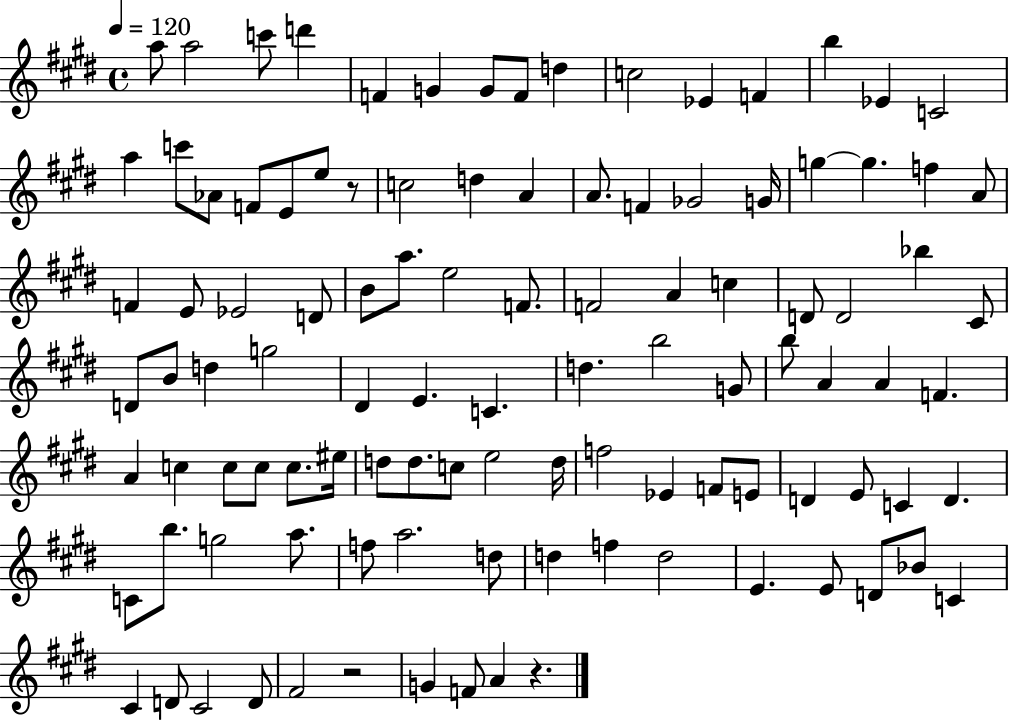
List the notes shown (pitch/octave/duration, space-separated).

A5/e A5/h C6/e D6/q F4/q G4/q G4/e F4/e D5/q C5/h Eb4/q F4/q B5/q Eb4/q C4/h A5/q C6/e Ab4/e F4/e E4/e E5/e R/e C5/h D5/q A4/q A4/e. F4/q Gb4/h G4/s G5/q G5/q. F5/q A4/e F4/q E4/e Eb4/h D4/e B4/e A5/e. E5/h F4/e. F4/h A4/q C5/q D4/e D4/h Bb5/q C#4/e D4/e B4/e D5/q G5/h D#4/q E4/q. C4/q. D5/q. B5/h G4/e B5/e A4/q A4/q F4/q. A4/q C5/q C5/e C5/e C5/e. E#5/s D5/e D5/e. C5/e E5/h D5/s F5/h Eb4/q F4/e E4/e D4/q E4/e C4/q D4/q. C4/e B5/e. G5/h A5/e. F5/e A5/h. D5/e D5/q F5/q D5/h E4/q. E4/e D4/e Bb4/e C4/q C#4/q D4/e C#4/h D4/e F#4/h R/h G4/q F4/e A4/q R/q.